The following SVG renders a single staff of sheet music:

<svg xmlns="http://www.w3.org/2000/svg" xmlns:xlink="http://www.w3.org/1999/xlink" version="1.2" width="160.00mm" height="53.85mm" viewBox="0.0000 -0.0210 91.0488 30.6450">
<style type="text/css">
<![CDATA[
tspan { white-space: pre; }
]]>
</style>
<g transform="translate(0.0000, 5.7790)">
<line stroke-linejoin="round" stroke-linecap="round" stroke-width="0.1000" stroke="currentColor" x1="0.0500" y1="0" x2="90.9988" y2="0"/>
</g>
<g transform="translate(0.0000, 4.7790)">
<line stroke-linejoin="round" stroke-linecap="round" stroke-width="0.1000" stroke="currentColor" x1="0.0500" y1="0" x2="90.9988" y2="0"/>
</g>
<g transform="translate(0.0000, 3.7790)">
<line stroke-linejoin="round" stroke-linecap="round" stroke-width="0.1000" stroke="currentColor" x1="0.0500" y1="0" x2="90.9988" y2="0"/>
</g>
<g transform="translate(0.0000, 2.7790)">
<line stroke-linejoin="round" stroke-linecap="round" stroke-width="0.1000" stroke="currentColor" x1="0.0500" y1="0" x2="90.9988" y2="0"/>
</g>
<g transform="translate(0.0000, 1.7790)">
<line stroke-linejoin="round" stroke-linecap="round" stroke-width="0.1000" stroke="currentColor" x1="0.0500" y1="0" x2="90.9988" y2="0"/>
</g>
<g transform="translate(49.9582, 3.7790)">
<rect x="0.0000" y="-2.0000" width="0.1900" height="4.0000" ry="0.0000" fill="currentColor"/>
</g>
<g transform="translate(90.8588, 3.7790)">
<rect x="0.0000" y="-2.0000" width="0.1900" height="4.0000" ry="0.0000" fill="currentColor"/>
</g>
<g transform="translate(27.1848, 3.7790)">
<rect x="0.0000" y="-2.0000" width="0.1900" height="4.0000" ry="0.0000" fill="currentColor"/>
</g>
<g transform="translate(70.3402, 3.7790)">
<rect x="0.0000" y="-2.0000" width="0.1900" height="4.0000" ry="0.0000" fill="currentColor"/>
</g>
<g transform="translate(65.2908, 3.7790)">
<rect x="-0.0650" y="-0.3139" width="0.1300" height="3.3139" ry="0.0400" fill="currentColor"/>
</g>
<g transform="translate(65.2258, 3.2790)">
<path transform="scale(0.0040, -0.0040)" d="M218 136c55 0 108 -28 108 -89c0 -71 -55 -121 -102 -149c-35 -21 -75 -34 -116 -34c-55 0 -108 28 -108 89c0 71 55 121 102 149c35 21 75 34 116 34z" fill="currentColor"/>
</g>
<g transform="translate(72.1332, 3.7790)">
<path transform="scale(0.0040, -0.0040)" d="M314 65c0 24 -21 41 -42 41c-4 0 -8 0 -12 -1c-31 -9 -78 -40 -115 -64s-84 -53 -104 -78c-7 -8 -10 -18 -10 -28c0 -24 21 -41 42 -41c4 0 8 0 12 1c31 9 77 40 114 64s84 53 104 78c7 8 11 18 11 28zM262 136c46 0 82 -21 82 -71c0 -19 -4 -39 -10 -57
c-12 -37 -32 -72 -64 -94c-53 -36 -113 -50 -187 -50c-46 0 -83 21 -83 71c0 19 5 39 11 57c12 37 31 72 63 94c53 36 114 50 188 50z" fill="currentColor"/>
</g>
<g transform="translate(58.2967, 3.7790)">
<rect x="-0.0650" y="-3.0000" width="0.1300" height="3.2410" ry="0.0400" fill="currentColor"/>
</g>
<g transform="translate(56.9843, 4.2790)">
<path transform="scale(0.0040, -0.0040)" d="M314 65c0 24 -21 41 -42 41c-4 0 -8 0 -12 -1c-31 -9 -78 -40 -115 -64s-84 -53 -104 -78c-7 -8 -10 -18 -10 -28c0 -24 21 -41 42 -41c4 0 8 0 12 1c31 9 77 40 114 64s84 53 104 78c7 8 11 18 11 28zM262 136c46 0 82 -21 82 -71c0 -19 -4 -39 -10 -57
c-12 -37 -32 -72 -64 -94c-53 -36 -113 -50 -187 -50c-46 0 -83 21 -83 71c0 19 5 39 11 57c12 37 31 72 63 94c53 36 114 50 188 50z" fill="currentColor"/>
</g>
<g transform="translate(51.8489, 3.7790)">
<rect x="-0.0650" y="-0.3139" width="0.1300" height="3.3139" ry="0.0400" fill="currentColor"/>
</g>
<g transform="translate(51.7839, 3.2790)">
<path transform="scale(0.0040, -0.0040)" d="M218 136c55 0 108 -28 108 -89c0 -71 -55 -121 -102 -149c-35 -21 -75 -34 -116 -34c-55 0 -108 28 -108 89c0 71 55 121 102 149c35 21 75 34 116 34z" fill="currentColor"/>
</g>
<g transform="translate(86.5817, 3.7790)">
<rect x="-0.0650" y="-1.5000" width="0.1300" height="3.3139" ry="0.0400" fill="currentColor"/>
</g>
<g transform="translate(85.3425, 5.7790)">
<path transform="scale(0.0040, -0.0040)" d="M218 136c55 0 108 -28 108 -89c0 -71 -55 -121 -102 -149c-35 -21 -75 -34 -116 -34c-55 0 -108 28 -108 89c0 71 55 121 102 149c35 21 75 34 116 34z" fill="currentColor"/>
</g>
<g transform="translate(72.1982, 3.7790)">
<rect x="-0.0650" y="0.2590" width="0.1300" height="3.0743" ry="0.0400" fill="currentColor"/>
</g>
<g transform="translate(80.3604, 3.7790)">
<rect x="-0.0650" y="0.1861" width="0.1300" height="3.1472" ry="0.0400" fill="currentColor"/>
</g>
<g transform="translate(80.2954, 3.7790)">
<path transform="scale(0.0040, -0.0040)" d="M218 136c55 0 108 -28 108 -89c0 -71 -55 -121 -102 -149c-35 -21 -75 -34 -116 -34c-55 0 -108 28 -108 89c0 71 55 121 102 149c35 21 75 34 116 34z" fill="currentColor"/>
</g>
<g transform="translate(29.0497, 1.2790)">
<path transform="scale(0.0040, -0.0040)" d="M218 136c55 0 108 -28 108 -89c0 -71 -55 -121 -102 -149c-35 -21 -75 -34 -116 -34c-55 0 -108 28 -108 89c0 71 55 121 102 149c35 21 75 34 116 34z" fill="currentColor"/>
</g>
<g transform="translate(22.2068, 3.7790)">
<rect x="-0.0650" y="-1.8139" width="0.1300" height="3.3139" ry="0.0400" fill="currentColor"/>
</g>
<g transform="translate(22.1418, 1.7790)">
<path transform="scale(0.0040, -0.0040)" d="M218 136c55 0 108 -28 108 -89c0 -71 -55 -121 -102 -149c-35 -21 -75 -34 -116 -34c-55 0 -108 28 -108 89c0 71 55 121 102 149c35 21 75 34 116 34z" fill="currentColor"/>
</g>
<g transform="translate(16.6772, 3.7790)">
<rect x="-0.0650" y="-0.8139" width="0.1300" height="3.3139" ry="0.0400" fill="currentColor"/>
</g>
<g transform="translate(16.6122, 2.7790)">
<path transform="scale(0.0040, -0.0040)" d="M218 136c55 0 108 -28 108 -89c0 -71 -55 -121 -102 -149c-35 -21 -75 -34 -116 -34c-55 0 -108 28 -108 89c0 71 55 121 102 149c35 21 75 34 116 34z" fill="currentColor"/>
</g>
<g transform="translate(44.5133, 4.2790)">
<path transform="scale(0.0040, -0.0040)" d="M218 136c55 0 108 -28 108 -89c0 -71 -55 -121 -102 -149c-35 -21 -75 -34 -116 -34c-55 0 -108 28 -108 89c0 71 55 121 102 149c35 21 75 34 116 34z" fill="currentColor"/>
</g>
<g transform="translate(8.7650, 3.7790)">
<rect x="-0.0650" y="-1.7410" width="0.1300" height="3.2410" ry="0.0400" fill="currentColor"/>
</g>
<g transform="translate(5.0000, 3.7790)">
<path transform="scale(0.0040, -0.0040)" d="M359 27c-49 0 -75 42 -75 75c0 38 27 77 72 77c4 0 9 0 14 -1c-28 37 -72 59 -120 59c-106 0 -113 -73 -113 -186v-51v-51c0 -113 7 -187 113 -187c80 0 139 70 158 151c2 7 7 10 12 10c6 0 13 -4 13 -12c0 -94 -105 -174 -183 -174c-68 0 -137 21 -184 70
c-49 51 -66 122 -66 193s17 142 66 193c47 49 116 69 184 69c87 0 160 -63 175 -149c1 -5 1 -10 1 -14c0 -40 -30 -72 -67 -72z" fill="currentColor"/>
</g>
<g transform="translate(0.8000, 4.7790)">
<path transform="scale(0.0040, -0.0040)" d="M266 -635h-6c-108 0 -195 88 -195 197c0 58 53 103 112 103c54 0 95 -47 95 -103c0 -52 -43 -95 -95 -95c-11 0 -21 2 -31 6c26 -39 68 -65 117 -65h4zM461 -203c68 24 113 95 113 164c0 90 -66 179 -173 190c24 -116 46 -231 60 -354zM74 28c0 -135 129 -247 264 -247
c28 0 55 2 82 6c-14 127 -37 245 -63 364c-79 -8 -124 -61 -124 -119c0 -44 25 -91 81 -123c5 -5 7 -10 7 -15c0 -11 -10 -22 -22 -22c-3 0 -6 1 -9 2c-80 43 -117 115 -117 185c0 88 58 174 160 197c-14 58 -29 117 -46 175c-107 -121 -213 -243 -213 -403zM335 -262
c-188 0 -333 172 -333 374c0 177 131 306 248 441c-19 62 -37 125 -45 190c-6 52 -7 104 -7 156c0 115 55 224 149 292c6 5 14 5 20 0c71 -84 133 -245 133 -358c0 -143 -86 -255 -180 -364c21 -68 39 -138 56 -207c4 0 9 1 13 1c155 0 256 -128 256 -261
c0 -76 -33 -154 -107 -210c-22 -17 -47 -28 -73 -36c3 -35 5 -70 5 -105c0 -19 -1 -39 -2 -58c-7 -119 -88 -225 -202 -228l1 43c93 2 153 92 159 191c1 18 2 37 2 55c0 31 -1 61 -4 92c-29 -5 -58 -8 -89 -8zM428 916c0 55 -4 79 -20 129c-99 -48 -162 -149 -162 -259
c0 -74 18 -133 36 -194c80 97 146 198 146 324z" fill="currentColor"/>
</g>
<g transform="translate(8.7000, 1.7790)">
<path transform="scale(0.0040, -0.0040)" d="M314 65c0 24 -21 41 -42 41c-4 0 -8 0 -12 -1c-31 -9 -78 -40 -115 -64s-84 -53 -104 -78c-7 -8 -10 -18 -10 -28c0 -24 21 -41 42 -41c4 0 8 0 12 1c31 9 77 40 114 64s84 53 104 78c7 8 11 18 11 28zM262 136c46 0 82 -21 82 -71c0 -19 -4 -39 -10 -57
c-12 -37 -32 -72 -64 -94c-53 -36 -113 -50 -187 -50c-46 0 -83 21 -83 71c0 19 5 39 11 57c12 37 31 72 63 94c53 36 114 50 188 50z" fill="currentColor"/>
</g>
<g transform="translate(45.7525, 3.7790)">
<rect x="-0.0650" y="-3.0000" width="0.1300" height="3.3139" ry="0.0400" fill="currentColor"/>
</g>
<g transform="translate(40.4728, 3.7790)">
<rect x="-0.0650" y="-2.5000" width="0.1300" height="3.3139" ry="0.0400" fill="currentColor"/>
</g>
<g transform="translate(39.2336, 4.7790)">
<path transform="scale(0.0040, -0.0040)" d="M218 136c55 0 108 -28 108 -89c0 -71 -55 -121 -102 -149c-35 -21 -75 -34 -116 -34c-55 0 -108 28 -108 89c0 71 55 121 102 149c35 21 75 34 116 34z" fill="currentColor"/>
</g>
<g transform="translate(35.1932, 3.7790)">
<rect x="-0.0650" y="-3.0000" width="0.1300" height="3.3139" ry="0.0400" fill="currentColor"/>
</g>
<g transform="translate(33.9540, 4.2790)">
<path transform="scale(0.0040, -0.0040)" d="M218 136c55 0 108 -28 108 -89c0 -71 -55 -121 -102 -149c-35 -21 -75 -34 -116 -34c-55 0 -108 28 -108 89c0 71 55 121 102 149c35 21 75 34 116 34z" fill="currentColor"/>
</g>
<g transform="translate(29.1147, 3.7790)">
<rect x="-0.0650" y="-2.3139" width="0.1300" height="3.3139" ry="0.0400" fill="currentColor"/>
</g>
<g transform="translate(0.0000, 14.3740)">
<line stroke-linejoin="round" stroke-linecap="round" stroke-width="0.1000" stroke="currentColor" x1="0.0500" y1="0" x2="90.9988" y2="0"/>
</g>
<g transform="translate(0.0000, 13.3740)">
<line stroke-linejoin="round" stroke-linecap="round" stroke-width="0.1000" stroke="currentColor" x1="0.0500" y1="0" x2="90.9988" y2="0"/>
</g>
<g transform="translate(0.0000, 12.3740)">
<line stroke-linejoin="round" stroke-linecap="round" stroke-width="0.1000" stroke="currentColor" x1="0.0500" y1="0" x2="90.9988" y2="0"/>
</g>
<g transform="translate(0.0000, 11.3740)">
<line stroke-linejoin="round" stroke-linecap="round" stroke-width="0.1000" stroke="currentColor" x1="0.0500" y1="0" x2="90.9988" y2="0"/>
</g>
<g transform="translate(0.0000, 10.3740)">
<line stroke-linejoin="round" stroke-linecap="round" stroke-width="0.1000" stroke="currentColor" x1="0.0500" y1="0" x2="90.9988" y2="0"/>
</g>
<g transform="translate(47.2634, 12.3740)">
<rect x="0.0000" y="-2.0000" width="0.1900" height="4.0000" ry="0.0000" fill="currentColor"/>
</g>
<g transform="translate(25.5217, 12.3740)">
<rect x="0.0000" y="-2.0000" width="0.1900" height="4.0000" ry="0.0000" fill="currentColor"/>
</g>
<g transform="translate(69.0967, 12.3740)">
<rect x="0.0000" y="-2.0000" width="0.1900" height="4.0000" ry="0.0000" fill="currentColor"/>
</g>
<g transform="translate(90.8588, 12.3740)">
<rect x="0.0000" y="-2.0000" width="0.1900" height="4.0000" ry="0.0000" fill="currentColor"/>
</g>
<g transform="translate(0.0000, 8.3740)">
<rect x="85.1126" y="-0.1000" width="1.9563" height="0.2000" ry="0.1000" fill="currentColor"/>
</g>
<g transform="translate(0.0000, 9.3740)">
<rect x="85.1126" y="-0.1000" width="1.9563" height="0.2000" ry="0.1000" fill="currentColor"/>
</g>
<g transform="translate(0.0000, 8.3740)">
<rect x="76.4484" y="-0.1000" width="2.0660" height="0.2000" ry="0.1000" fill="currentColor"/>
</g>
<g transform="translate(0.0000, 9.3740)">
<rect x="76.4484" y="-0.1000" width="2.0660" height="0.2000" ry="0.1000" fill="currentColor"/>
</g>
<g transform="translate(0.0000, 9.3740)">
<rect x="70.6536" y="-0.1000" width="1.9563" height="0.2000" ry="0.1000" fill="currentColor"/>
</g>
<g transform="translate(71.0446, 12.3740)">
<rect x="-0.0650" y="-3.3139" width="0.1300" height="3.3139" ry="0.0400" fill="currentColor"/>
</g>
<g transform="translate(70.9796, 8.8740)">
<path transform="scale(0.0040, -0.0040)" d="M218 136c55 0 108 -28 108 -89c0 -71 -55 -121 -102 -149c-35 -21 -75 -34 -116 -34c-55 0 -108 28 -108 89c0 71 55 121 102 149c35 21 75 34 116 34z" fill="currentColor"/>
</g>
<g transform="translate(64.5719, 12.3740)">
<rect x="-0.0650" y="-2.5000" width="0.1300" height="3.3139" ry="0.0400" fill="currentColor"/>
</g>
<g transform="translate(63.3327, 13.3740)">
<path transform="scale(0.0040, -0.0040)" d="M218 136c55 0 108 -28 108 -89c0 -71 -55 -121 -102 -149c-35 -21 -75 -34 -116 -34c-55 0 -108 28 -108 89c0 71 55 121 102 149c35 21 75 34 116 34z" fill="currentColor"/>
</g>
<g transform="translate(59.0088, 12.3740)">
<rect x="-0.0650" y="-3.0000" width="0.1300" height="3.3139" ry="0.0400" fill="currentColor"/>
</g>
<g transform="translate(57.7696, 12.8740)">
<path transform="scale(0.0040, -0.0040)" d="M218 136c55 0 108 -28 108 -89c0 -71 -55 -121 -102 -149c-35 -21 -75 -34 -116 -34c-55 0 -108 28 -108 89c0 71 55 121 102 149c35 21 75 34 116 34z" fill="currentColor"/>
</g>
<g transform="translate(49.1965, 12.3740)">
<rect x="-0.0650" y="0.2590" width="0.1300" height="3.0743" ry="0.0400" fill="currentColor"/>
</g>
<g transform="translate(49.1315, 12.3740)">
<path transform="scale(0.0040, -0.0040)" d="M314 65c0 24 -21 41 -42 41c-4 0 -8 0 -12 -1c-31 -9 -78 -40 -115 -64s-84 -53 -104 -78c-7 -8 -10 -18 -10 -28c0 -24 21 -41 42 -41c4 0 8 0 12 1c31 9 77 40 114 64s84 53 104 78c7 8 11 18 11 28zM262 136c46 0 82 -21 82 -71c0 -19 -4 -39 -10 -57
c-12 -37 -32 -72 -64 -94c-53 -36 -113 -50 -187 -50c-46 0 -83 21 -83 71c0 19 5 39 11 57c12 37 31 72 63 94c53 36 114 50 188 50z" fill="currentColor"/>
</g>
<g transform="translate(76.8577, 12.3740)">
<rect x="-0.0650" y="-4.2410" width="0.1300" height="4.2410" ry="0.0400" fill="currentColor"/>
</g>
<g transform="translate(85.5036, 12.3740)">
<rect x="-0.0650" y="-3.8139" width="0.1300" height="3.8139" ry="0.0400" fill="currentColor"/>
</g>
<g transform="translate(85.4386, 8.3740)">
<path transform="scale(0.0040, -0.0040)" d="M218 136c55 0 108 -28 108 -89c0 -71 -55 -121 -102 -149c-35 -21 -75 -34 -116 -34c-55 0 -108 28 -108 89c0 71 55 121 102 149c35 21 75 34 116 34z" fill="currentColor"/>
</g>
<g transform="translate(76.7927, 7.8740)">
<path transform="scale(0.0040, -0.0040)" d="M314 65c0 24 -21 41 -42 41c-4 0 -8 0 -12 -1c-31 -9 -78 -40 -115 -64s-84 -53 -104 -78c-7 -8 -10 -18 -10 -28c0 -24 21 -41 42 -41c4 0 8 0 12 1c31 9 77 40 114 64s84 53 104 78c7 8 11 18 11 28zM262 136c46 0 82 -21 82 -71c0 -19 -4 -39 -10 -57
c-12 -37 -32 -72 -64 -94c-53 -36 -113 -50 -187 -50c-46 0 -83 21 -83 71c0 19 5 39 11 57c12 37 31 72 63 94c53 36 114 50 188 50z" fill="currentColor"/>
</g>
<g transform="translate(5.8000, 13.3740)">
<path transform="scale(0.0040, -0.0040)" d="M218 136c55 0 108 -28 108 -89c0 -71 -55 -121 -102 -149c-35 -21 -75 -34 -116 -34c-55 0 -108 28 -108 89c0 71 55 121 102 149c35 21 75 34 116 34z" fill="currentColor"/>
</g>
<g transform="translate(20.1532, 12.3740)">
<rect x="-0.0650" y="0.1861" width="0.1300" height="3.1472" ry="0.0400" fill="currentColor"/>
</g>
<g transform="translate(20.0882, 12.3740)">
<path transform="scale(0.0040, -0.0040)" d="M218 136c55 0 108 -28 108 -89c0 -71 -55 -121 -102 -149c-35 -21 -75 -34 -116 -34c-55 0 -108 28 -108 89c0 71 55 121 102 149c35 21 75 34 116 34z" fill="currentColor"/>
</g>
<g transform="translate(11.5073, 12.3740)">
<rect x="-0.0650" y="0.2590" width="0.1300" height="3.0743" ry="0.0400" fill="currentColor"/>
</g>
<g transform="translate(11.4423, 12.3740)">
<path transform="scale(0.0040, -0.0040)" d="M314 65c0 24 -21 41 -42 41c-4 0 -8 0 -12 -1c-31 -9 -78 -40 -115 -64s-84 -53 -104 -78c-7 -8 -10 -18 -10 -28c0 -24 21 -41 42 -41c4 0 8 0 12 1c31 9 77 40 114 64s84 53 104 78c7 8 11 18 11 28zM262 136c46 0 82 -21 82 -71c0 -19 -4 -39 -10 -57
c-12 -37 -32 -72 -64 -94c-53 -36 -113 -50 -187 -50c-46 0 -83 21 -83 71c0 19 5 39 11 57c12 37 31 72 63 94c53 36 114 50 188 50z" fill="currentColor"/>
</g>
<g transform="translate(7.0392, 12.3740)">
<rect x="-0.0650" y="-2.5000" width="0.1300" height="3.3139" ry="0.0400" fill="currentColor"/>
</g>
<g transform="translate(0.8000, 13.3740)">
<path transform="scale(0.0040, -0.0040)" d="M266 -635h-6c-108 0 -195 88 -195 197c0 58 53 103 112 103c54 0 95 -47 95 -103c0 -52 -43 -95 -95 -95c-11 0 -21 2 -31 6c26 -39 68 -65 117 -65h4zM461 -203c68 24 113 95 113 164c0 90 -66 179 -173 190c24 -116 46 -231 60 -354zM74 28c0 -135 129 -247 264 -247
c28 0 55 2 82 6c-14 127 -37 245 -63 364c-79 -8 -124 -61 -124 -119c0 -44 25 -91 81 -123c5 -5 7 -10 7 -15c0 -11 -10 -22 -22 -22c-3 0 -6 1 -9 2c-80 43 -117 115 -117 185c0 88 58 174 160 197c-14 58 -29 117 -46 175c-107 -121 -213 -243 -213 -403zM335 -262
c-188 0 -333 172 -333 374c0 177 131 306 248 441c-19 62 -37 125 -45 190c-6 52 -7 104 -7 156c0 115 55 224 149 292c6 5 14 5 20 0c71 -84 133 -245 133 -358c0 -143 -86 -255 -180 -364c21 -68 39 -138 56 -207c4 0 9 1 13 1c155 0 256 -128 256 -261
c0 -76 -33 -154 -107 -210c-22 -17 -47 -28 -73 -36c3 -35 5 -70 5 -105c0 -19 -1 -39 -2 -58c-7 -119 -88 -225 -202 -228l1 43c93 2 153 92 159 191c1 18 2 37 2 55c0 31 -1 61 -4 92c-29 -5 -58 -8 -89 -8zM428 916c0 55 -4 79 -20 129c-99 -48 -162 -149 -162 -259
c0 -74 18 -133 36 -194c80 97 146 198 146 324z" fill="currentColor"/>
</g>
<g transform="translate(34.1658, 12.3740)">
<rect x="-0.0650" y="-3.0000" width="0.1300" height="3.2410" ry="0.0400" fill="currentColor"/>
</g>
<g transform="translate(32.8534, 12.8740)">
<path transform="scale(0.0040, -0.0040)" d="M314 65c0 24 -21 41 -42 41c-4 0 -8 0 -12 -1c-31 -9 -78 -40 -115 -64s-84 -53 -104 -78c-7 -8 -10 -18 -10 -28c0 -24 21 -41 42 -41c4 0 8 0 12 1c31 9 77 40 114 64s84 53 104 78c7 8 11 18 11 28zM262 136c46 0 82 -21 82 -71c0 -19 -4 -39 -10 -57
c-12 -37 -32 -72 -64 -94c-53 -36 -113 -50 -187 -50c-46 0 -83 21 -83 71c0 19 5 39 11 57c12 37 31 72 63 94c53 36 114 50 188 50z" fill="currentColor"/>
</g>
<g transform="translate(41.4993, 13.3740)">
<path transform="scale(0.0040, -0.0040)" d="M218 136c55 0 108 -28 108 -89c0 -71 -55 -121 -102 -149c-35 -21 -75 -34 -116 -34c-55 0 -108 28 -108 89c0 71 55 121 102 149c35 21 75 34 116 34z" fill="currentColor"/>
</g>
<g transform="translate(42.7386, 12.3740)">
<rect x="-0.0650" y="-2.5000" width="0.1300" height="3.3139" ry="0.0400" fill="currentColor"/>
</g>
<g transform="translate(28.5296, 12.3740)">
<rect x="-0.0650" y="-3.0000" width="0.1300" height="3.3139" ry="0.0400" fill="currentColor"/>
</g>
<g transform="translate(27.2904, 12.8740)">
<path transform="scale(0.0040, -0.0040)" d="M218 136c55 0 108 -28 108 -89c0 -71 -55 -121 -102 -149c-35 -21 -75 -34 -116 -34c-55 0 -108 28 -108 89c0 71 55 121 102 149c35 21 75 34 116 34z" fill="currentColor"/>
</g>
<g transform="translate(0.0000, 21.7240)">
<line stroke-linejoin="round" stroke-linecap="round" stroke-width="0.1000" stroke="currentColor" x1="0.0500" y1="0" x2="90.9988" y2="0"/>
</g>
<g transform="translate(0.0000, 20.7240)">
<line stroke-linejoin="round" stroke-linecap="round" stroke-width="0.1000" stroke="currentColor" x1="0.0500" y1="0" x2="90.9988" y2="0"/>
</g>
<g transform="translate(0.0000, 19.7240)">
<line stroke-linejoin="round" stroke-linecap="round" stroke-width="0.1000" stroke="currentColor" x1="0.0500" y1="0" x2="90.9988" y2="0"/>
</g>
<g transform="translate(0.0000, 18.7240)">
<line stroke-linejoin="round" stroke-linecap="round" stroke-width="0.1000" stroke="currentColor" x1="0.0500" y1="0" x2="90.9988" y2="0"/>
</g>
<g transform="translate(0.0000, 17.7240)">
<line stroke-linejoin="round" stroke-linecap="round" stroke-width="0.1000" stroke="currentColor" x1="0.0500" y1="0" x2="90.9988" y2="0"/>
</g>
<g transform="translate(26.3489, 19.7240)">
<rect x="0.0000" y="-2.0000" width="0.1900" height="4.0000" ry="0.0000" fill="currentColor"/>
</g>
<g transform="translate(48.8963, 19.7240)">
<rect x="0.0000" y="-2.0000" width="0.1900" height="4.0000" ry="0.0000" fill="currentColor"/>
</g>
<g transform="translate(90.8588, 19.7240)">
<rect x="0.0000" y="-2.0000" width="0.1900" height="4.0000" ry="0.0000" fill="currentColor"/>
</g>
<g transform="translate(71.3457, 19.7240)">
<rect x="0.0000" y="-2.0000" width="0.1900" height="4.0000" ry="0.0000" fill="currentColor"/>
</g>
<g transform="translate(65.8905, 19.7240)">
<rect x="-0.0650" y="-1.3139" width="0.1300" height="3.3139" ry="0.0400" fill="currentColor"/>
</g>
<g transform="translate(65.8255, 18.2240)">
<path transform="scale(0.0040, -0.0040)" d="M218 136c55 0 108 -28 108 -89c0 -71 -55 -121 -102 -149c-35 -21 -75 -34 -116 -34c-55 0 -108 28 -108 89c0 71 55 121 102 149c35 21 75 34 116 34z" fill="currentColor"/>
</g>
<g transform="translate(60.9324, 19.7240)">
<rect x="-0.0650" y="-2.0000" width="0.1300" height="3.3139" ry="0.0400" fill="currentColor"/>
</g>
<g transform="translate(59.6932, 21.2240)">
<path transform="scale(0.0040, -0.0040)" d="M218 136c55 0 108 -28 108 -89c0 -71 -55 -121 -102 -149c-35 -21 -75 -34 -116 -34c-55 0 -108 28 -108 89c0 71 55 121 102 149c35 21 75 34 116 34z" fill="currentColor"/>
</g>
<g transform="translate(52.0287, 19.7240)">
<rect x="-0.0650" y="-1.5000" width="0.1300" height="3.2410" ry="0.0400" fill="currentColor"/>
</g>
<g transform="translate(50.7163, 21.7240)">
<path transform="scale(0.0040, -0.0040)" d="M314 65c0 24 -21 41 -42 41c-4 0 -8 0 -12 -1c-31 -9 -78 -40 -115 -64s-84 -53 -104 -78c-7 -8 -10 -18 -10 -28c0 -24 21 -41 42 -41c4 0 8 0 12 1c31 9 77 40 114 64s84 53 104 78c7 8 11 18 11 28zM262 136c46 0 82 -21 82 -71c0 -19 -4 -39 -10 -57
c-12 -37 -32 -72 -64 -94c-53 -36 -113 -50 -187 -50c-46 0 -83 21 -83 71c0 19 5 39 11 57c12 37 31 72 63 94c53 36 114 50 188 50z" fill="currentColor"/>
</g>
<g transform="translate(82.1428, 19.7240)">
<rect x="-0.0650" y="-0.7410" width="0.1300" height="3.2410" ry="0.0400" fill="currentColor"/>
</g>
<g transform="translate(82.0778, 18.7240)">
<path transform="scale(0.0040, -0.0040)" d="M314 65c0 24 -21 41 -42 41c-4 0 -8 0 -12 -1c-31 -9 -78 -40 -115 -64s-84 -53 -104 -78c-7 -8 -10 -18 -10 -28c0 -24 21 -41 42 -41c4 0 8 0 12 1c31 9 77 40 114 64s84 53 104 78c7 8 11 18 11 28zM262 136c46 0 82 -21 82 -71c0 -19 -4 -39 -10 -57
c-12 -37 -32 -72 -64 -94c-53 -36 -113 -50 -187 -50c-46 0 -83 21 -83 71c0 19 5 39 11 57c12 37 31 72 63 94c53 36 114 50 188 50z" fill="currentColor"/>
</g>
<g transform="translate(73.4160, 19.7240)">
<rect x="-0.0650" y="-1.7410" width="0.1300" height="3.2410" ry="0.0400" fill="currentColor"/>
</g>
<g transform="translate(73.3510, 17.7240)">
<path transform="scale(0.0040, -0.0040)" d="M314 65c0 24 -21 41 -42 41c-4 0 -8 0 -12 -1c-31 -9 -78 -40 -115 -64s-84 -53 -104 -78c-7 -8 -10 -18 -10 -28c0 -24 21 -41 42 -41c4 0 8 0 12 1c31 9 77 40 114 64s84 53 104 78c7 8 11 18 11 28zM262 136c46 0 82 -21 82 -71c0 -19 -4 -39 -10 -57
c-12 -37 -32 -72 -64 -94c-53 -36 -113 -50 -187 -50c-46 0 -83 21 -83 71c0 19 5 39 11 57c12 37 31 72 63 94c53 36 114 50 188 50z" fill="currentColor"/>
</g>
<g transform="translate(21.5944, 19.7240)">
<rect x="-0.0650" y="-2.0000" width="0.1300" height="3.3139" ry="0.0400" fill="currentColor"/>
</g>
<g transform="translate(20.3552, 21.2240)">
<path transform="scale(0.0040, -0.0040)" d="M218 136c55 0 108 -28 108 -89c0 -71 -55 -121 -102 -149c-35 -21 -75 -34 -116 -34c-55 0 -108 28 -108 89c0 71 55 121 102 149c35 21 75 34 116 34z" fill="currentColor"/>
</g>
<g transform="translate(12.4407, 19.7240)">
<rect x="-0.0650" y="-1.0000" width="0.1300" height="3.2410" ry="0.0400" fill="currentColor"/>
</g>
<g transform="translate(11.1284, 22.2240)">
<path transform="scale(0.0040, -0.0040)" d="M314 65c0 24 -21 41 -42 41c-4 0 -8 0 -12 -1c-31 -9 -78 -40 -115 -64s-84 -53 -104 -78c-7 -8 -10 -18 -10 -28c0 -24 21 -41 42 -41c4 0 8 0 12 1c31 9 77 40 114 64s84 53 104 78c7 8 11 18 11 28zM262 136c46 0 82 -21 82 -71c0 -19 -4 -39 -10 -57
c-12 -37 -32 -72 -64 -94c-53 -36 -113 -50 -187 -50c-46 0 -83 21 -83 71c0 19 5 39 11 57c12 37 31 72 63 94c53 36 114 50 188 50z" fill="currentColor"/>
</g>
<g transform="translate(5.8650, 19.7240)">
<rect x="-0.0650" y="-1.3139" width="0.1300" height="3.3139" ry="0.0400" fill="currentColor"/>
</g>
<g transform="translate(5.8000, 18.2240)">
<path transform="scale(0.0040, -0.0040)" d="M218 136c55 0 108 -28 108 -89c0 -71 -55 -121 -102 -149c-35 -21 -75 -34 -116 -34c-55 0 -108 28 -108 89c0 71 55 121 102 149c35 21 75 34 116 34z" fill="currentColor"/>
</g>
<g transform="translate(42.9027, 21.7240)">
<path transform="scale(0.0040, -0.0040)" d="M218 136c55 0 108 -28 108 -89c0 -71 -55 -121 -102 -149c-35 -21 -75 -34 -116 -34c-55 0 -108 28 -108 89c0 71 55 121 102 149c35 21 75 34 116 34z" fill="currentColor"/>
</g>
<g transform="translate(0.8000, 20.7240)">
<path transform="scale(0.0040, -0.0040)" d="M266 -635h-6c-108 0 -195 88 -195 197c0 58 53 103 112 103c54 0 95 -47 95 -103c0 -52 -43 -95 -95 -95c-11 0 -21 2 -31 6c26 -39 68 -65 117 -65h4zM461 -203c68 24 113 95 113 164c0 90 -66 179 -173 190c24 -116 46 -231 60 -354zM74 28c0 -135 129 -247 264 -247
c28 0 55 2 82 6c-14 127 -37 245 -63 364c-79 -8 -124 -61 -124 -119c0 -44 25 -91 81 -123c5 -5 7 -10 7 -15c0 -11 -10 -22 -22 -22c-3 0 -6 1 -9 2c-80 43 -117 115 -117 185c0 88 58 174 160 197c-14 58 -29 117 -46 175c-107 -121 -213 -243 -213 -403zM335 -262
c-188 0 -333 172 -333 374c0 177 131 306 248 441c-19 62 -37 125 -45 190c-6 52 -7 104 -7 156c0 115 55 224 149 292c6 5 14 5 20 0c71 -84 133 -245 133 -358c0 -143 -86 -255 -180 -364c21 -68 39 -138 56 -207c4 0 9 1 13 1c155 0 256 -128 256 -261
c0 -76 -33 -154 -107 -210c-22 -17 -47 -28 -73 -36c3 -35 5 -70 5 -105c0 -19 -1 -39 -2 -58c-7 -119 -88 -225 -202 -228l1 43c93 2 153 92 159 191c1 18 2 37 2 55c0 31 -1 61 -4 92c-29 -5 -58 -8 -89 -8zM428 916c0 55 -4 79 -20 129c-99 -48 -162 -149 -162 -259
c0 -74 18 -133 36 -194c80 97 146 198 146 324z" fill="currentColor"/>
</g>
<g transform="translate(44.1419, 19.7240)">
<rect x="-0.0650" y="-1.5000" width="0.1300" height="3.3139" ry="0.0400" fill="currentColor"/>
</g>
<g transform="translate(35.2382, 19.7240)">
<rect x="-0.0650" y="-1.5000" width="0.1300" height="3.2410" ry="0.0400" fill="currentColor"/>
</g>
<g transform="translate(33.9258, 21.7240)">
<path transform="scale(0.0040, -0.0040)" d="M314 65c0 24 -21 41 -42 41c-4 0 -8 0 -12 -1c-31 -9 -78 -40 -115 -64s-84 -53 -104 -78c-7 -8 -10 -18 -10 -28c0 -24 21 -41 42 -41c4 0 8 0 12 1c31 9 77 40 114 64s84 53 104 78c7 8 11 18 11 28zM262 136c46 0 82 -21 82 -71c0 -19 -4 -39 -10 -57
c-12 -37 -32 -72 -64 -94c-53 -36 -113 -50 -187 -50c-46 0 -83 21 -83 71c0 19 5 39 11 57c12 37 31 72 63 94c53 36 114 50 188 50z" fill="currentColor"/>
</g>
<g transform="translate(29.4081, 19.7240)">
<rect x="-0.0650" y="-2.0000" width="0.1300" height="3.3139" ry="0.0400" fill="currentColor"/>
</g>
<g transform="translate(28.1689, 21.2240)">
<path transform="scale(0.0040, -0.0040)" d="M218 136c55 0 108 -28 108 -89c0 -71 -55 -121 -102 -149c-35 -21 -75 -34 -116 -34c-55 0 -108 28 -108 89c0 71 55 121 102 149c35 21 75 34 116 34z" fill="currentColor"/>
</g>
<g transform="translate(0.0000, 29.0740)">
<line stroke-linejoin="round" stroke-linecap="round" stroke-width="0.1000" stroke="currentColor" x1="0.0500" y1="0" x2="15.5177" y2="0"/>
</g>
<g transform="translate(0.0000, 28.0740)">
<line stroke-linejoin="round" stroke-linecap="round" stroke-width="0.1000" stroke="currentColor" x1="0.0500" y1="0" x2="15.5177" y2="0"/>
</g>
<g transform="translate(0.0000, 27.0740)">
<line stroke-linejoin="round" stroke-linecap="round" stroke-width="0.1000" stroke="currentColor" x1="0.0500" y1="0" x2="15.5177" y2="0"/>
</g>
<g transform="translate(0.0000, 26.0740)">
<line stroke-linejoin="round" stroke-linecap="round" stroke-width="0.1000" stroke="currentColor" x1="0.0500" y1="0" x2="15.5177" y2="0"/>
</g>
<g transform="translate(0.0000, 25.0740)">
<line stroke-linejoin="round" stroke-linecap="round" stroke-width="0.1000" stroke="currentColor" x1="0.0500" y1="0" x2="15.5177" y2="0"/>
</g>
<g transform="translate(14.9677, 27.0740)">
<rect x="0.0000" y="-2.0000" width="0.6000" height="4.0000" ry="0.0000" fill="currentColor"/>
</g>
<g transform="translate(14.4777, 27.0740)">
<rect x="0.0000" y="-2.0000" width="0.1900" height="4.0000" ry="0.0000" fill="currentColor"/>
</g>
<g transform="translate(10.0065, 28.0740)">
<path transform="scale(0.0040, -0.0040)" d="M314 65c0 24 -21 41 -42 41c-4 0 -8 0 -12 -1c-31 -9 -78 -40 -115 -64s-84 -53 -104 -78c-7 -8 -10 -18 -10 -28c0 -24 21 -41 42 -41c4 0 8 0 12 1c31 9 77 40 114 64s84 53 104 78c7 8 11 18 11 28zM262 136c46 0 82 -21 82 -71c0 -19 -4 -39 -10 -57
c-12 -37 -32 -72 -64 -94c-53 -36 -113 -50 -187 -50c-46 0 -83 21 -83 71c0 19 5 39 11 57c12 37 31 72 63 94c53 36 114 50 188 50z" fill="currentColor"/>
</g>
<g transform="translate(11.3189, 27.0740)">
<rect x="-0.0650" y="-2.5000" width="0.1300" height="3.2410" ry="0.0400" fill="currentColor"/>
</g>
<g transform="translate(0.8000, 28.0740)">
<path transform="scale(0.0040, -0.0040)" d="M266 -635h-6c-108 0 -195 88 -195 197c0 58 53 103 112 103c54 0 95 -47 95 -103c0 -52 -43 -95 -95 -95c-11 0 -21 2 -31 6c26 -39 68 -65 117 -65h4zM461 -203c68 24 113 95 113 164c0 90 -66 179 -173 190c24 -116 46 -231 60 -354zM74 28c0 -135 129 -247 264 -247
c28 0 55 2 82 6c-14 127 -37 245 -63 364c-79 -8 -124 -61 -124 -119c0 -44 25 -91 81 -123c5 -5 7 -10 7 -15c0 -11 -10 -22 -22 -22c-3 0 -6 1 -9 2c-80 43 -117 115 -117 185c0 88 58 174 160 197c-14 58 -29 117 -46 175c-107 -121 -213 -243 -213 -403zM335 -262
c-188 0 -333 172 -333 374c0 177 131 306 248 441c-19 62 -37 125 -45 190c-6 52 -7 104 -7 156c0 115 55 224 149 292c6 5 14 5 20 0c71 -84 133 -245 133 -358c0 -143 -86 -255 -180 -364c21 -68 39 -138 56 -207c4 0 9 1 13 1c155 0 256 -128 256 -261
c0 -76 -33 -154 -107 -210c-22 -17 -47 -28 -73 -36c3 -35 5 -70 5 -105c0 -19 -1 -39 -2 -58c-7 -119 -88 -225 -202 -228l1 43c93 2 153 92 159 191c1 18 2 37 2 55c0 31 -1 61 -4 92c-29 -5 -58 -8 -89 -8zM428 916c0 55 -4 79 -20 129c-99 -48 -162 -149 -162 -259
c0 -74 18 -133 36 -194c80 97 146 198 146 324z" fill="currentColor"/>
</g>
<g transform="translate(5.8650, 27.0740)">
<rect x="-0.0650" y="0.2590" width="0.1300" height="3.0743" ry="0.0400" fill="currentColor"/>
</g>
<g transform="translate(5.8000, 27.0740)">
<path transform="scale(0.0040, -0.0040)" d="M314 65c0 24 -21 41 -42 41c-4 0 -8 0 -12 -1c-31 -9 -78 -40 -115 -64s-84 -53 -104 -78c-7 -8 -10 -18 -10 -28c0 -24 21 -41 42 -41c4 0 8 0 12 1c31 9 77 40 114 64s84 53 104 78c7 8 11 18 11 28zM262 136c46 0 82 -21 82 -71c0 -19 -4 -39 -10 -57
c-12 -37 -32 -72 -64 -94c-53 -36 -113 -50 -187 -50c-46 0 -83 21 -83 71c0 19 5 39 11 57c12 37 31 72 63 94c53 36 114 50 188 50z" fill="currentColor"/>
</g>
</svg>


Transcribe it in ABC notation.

X:1
T:
M:C
L:1/8
K:C
f4 d2 f2 | g2 A2 G2 A2 | c2 A4 c2 | B4 B2 E2 |
G2 B4 B2 | A2 A4 G2 | B4 A2 G2 | b2 d'4 c'2 |
e2 D4 F2 | F2 E4 E2 | E4 F2 e2 | f4 d4 |
B4 G4 |]